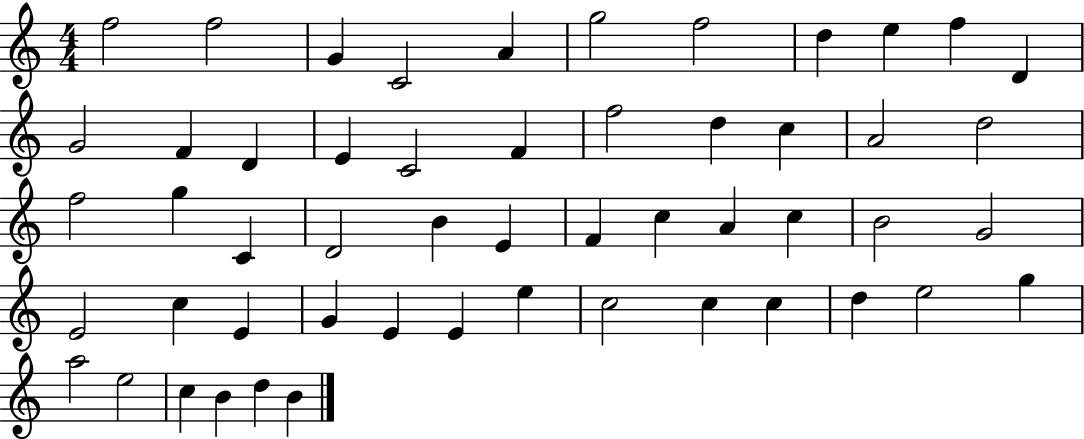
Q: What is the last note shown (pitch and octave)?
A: B4